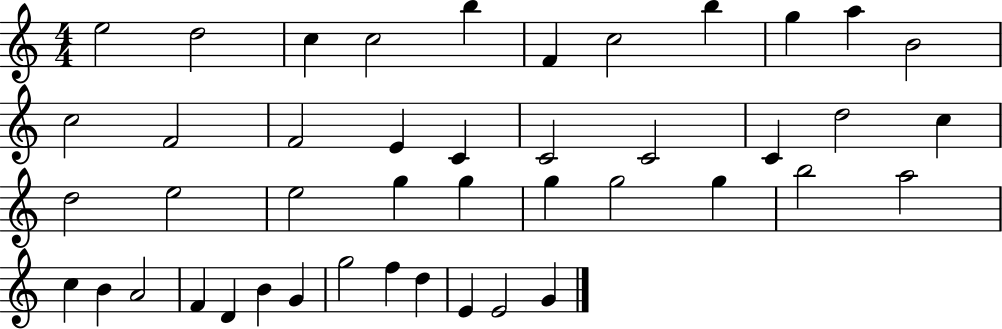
X:1
T:
M:4/4
L:1/8
K:C
e4 d4 | c2 c4 b2 | F2 c4 b2 | g2 a2 B4 |
c4 F4 | F4 E2 C2 | C4 C4 | C2 d4 c2 |
d4 e4 | e4 g2 g2 | g2 g4 g2 | b4 a4 |
c2 B2 A4 | F2 D2 B2 G2 | g4 f2 d2 | E2 E4 G2 |]